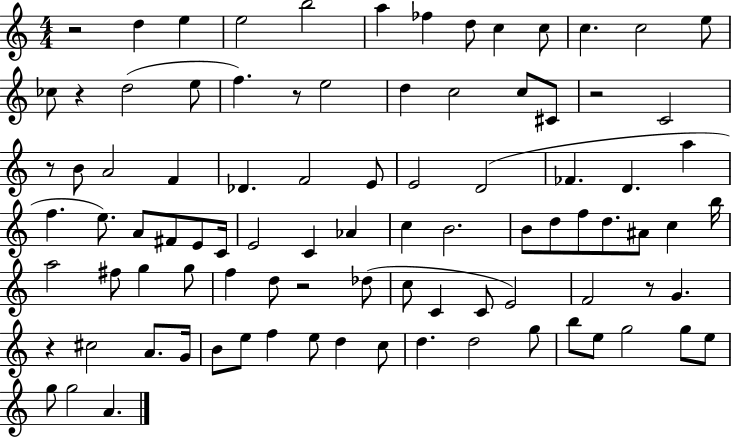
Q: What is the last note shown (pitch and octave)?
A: A4